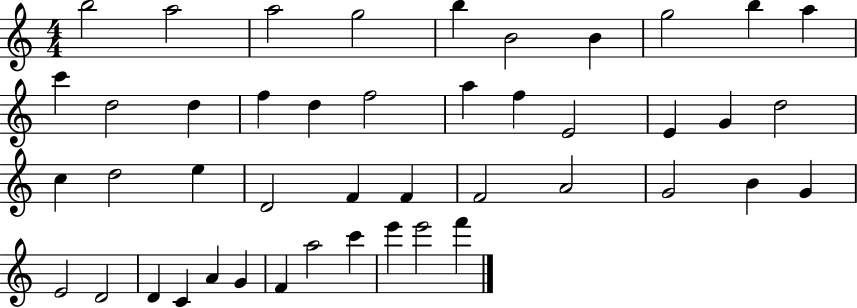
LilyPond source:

{
  \clef treble
  \numericTimeSignature
  \time 4/4
  \key c \major
  b''2 a''2 | a''2 g''2 | b''4 b'2 b'4 | g''2 b''4 a''4 | \break c'''4 d''2 d''4 | f''4 d''4 f''2 | a''4 f''4 e'2 | e'4 g'4 d''2 | \break c''4 d''2 e''4 | d'2 f'4 f'4 | f'2 a'2 | g'2 b'4 g'4 | \break e'2 d'2 | d'4 c'4 a'4 g'4 | f'4 a''2 c'''4 | e'''4 e'''2 f'''4 | \break \bar "|."
}